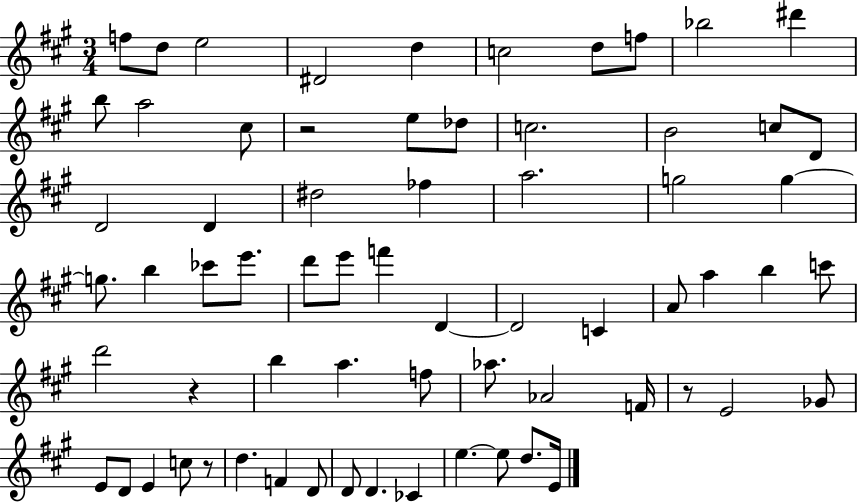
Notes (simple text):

F5/e D5/e E5/h D#4/h D5/q C5/h D5/e F5/e Bb5/h D#6/q B5/e A5/h C#5/e R/h E5/e Db5/e C5/h. B4/h C5/e D4/e D4/h D4/q D#5/h Fb5/q A5/h. G5/h G5/q G5/e. B5/q Cb6/e E6/e. D6/e E6/e F6/q D4/q D4/h C4/q A4/e A5/q B5/q C6/e D6/h R/q B5/q A5/q. F5/e Ab5/e. Ab4/h F4/s R/e E4/h Gb4/e E4/e D4/e E4/q C5/e R/e D5/q. F4/q D4/e D4/e D4/q. Cb4/q E5/q. E5/e D5/e. E4/s